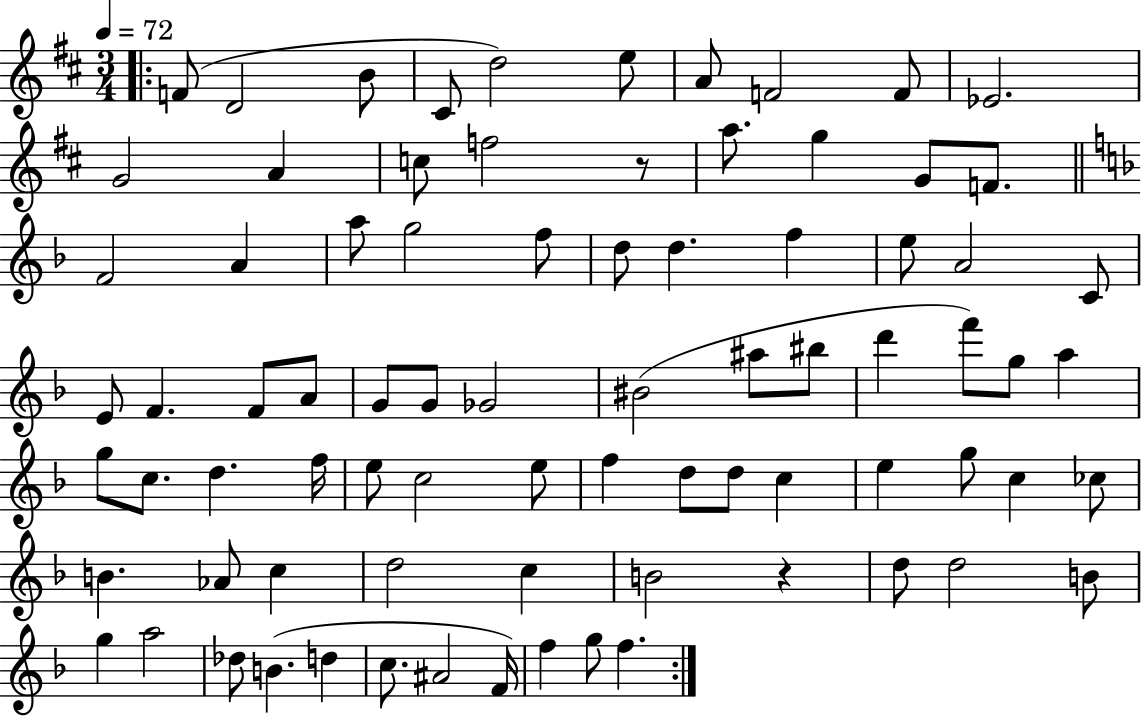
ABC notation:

X:1
T:
M:3/4
L:1/8
Q:1/4=72
K:D
|: (=F D4 B | C d4) e | A =F4 =F | _E6 |
G4 A2 | =c =f4 z | a3/2 g2 G =F3/2 ||
K:F
F4 A2 | a g4 f | d d3 f2 | e A4 C |
E F3 F A | G G _G4 | (^B4 ^a ^b | d'2 f') g a2 |
g c3/2 d3 f/2 | e c4 e | f2 d d c2 | e2 g c2 _c |
=B3 _A c2 | d4 c2 | =B4 z2 | d d4 =B |
g2 a4 | _d (=B3 =d2 | c3/2 ^A4 F/2) | f2 g f3 :|